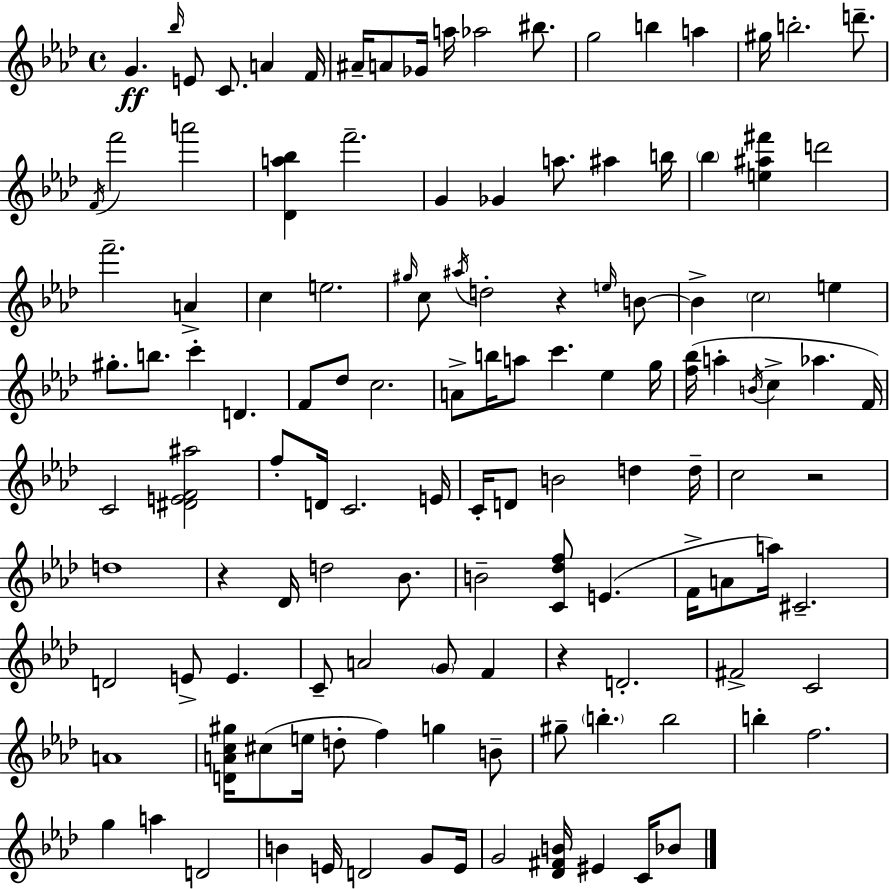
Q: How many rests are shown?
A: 4